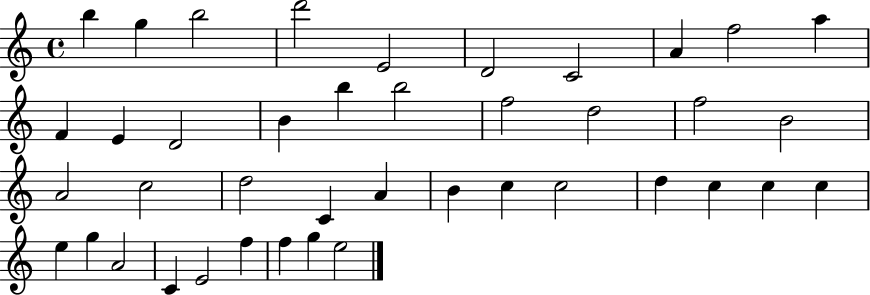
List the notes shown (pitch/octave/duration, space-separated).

B5/q G5/q B5/h D6/h E4/h D4/h C4/h A4/q F5/h A5/q F4/q E4/q D4/h B4/q B5/q B5/h F5/h D5/h F5/h B4/h A4/h C5/h D5/h C4/q A4/q B4/q C5/q C5/h D5/q C5/q C5/q C5/q E5/q G5/q A4/h C4/q E4/h F5/q F5/q G5/q E5/h